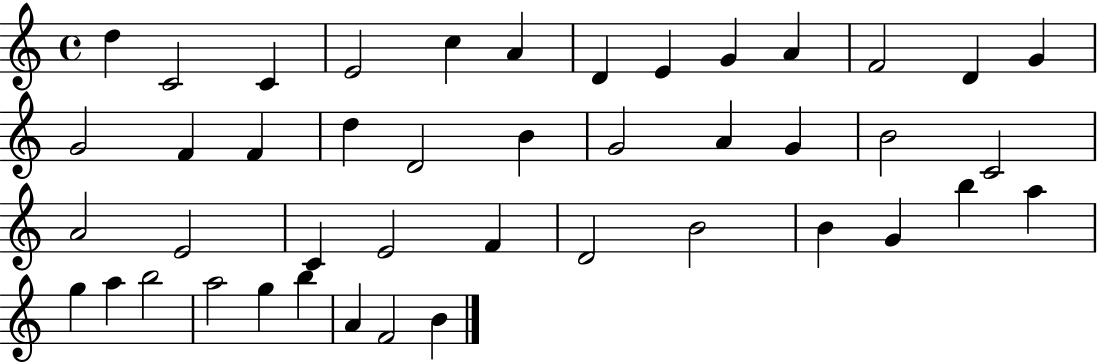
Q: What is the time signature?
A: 4/4